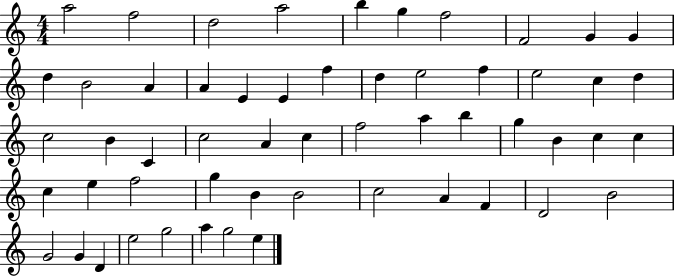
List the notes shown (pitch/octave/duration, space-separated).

A5/h F5/h D5/h A5/h B5/q G5/q F5/h F4/h G4/q G4/q D5/q B4/h A4/q A4/q E4/q E4/q F5/q D5/q E5/h F5/q E5/h C5/q D5/q C5/h B4/q C4/q C5/h A4/q C5/q F5/h A5/q B5/q G5/q B4/q C5/q C5/q C5/q E5/q F5/h G5/q B4/q B4/h C5/h A4/q F4/q D4/h B4/h G4/h G4/q D4/q E5/h G5/h A5/q G5/h E5/q